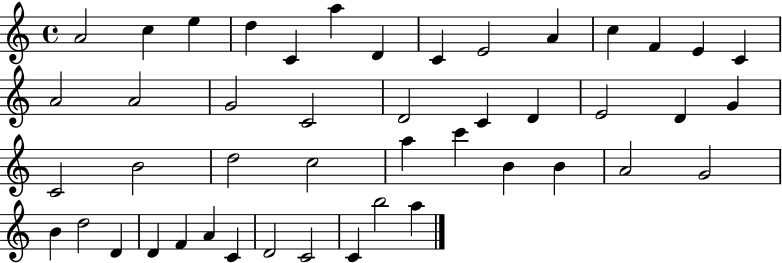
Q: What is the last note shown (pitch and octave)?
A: A5